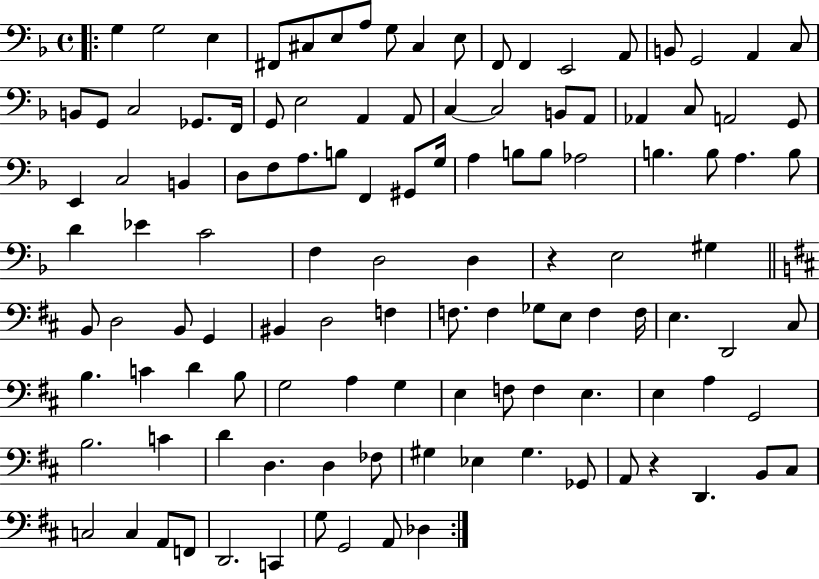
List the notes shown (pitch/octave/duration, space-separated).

G3/q G3/h E3/q F#2/e C#3/e E3/e A3/e G3/e C#3/q E3/e F2/e F2/q E2/h A2/e B2/e G2/h A2/q C3/e B2/e G2/e C3/h Gb2/e. F2/s G2/e E3/h A2/q A2/e C3/q C3/h B2/e A2/e Ab2/q C3/e A2/h G2/e E2/q C3/h B2/q D3/e F3/e A3/e. B3/e F2/q G#2/e G3/s A3/q B3/e B3/e Ab3/h B3/q. B3/e A3/q. B3/e D4/q Eb4/q C4/h F3/q D3/h D3/q R/q E3/h G#3/q B2/e D3/h B2/e G2/q B#2/q D3/h F3/q F3/e. F3/q Gb3/e E3/e F3/q F3/s E3/q. D2/h C#3/e B3/q. C4/q D4/q B3/e G3/h A3/q G3/q E3/q F3/e F3/q E3/q. E3/q A3/q G2/h B3/h. C4/q D4/q D3/q. D3/q Fb3/e G#3/q Eb3/q G#3/q. Gb2/e A2/e R/q D2/q. B2/e C#3/e C3/h C3/q A2/e F2/e D2/h. C2/q G3/e G2/h A2/e Db3/q